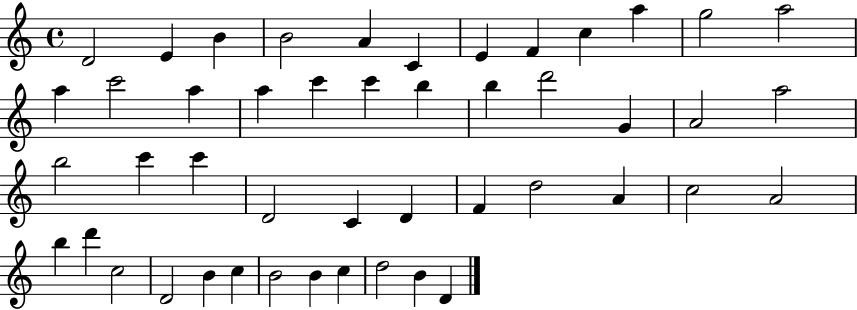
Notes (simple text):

D4/h E4/q B4/q B4/h A4/q C4/q E4/q F4/q C5/q A5/q G5/h A5/h A5/q C6/h A5/q A5/q C6/q C6/q B5/q B5/q D6/h G4/q A4/h A5/h B5/h C6/q C6/q D4/h C4/q D4/q F4/q D5/h A4/q C5/h A4/h B5/q D6/q C5/h D4/h B4/q C5/q B4/h B4/q C5/q D5/h B4/q D4/q